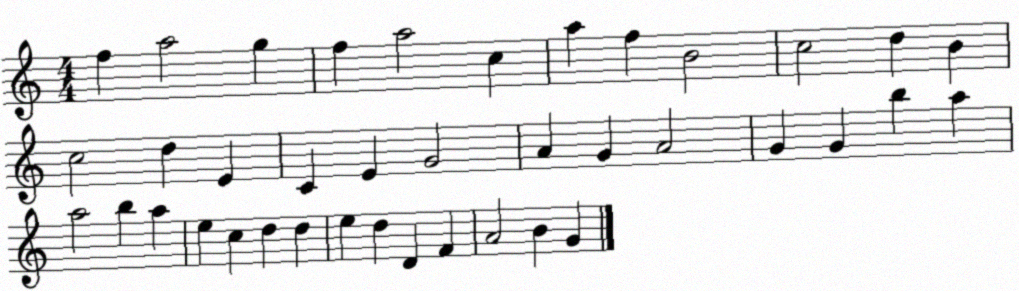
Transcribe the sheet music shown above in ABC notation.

X:1
T:
M:4/4
L:1/8
K:C
f2 a4 g2 | f2 a4 c2 | a2 f2 B4 | c4 d2 B2 |
c4 d2 E2 | C2 E2 G4 | A2 G2 A4 | G2 G2 b2 a2 |
a4 b2 a2 | e2 c2 d2 d2 | e2 d2 D2 F2 | A4 B2 G2 |]